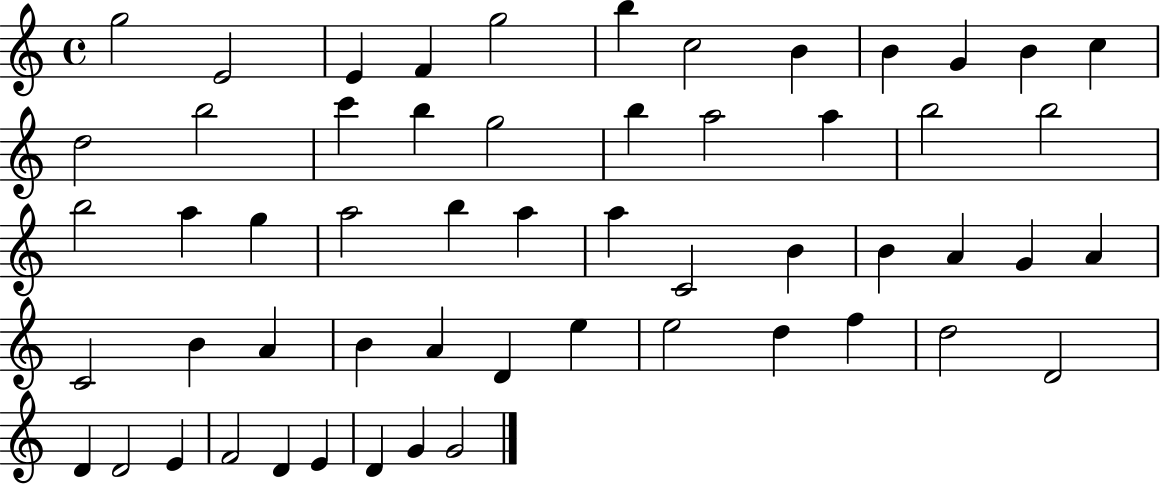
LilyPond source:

{
  \clef treble
  \time 4/4
  \defaultTimeSignature
  \key c \major
  g''2 e'2 | e'4 f'4 g''2 | b''4 c''2 b'4 | b'4 g'4 b'4 c''4 | \break d''2 b''2 | c'''4 b''4 g''2 | b''4 a''2 a''4 | b''2 b''2 | \break b''2 a''4 g''4 | a''2 b''4 a''4 | a''4 c'2 b'4 | b'4 a'4 g'4 a'4 | \break c'2 b'4 a'4 | b'4 a'4 d'4 e''4 | e''2 d''4 f''4 | d''2 d'2 | \break d'4 d'2 e'4 | f'2 d'4 e'4 | d'4 g'4 g'2 | \bar "|."
}